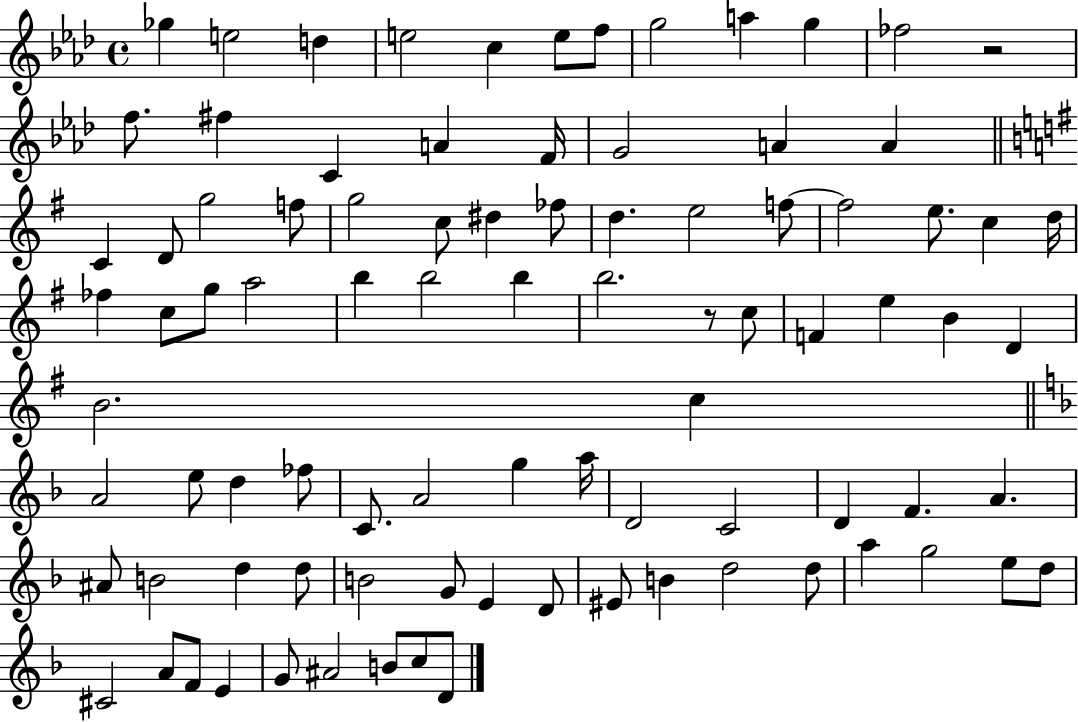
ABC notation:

X:1
T:
M:C
L:1/8
K:Ab
_g2 =e4 =d2 | =e4 c2 =e f | g4 =a2 g2 | _f4 z4 |
f3/2 ^f2 C2 =A2 =F/2 | G4 =A2 =A2 ||
K:G
C2 D g4 =f | g4 c ^d2 _f | d3 e4 =f- | =f4 e3/2 c2 d/2 |
_f2 c g a4 | b2 b4 b2 | b6 z c | =F2 e2 B2 D2 |
B6 c2 ||
K:Dm
A4 e d2 _f | C3/2 A4 g2 a/2 | D4 C4 | D2 F3 A3 |
^A =B4 d2 d | =B4 G E2 D | ^E =B2 d4 d | a2 g4 e d |
^C4 A F E2 | G ^A4 =B c D |]